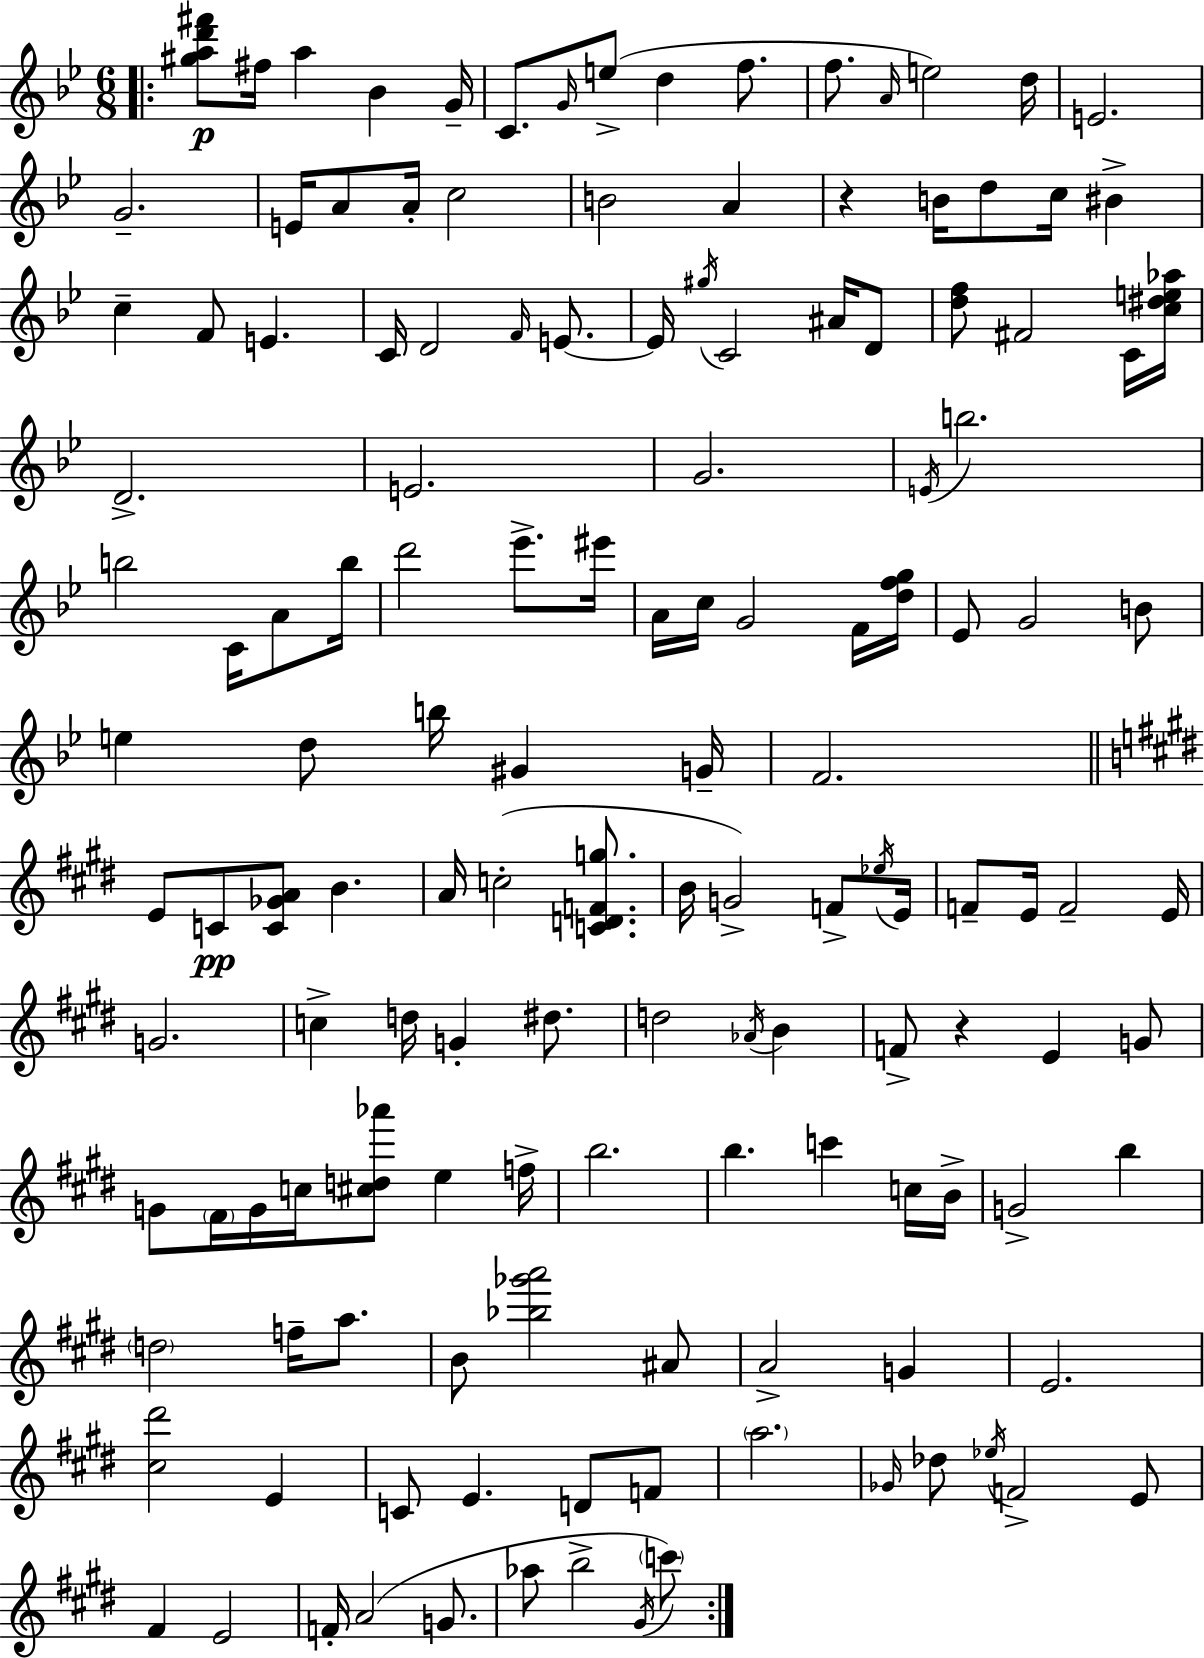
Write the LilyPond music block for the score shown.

{
  \clef treble
  \numericTimeSignature
  \time 6/8
  \key bes \major
  \repeat volta 2 { \bar ".|:" <gis'' a'' d''' fis'''>8\p fis''16 a''4 bes'4 g'16-- | c'8. \grace { g'16 } e''8->( d''4 f''8. | f''8. \grace { a'16 } e''2) d''16 | e'2. | \break g'2.-- | e'16 a'8 a'16-. c''2 | b'2 a'4 | r4 b'16 d''8 c''16 bis'4-> | \break c''4-- f'8 e'4. | c'16 d'2 \grace { f'16 } e'8.~ | e'16 \acciaccatura { gis''16 } c'2 ais'16 d'8 | <d'' f''>8 fis'2 c'16 <c'' dis'' e'' aes''>16 | \break d'2.-> | e'2. | g'2. | \acciaccatura { e'16 } b''2. | \break b''2 c'16 a'8 b''16 | d'''2 ees'''8.-> eis'''16 | a'16 c''16 g'2 f'16 <d'' f'' g''>16 | ees'8 g'2 b'8 | \break e''4 d''8 b''16 gis'4 g'16-- | f'2. | \bar "||" \break \key e \major e'8 c'8\pp <c' ges' a'>8 b'4. | a'16 c''2-.( <c' d' f' g''>8. | b'16 g'2->) f'8-> \acciaccatura { ees''16 } e'16 | f'8-- e'16 f'2-- e'16 | \break g'2. | c''4-> d''16 g'4-. dis''8. | d''2 \acciaccatura { aes'16 } b'4 | f'8-> r4 e'4 g'8 | \break g'8 \parenthesize fis'16 g'16 c''16 <cis'' d'' aes'''>8 e''4 f''16-> | b''2. | b''4. c'''4 c''16 b'16-> | g'2-> b''4 | \break \parenthesize d''2 f''16-- a''8. | b'8 <bes'' ges''' a'''>2 ais'8 | a'2-> g'4 | e'2. | \break <cis'' dis'''>2 e'4 | c'8 e'4. d'8 f'8 | \parenthesize a''2. | \grace { ges'16 } des''8 \acciaccatura { ees''16 } f'2-> e'8 | \break fis'4 e'2 | f'16-. a'2( g'8. | aes''8 b''2-> \acciaccatura { gis'16 } \parenthesize c'''8) | }
}